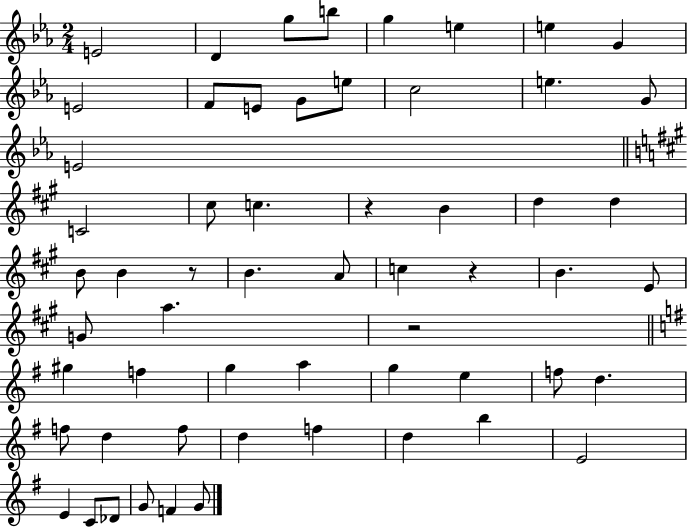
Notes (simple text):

E4/h D4/q G5/e B5/e G5/q E5/q E5/q G4/q E4/h F4/e E4/e G4/e E5/e C5/h E5/q. G4/e E4/h C4/h C#5/e C5/q. R/q B4/q D5/q D5/q B4/e B4/q R/e B4/q. A4/e C5/q R/q B4/q. E4/e G4/e A5/q. R/h G#5/q F5/q G5/q A5/q G5/q E5/q F5/e D5/q. F5/e D5/q F5/e D5/q F5/q D5/q B5/q E4/h E4/q C4/e Db4/e G4/e F4/q G4/e